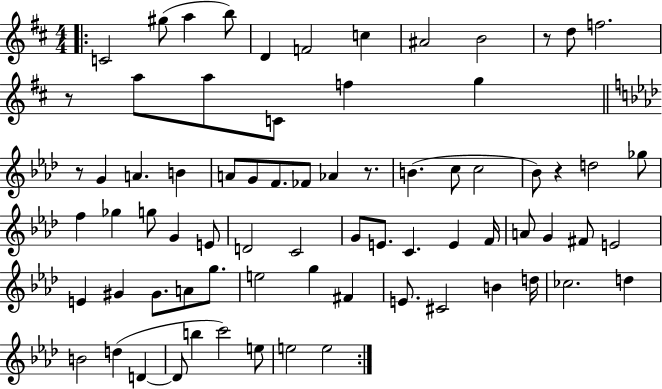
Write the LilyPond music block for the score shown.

{
  \clef treble
  \numericTimeSignature
  \time 4/4
  \key d \major
  \repeat volta 2 { \bar ".|:" c'2 gis''8( a''4 b''8) | d'4 f'2 c''4 | ais'2 b'2 | r8 d''8 f''2. | \break r8 a''8 a''8 c'8 f''4 g''4 | \bar "||" \break \key f \minor r8 g'4 a'4. b'4 | a'8 g'8 f'8. fes'8 aes'4 r8. | b'4.( c''8 c''2 | bes'8) r4 d''2 ges''8 | \break f''4 ges''4 g''8 g'4 e'8 | d'2 c'2 | g'8 e'8. c'4. e'4 f'16 | a'8 g'4 fis'8 e'2 | \break e'4 gis'4 gis'8. a'8 g''8. | e''2 g''4 fis'4 | e'8. cis'2 b'4 d''16 | ces''2. d''4 | \break b'2 d''4( d'4~ | d'8 b''4 c'''2) e''8 | e''2 e''2 | }
}